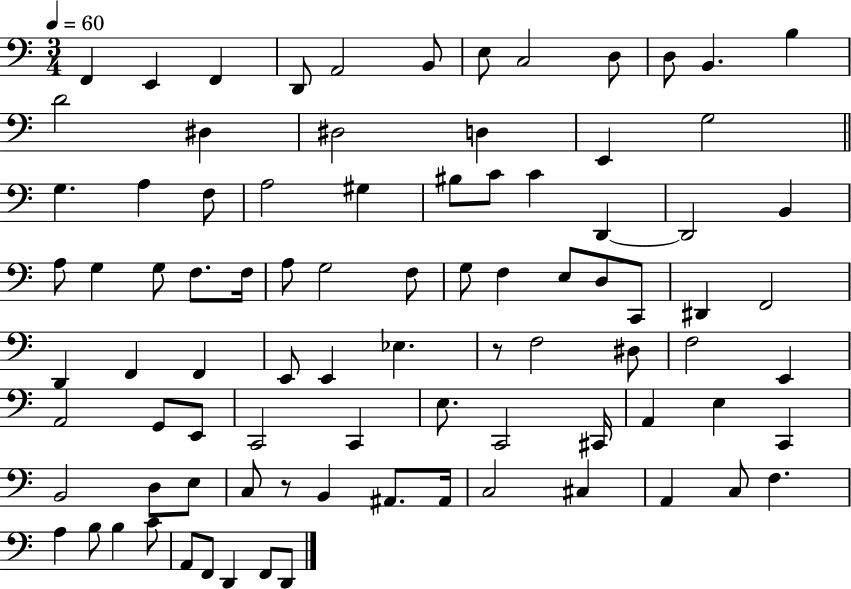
F2/q E2/q F2/q D2/e A2/h B2/e E3/e C3/h D3/e D3/e B2/q. B3/q D4/h D#3/q D#3/h D3/q E2/q G3/h G3/q. A3/q F3/e A3/h G#3/q B#3/e C4/e C4/q D2/q D2/h B2/q A3/e G3/q G3/e F3/e. F3/s A3/e G3/h F3/e G3/e F3/q E3/e D3/e C2/e D#2/q F2/h D2/q F2/q F2/q E2/e E2/q Eb3/q. R/e F3/h D#3/e F3/h E2/q A2/h G2/e E2/e C2/h C2/q E3/e. C2/h C#2/s A2/q E3/q C2/q B2/h D3/e E3/e C3/e R/e B2/q A#2/e. A#2/s C3/h C#3/q A2/q C3/e F3/q. A3/q B3/e B3/q C4/e A2/e F2/e D2/q F2/e D2/e